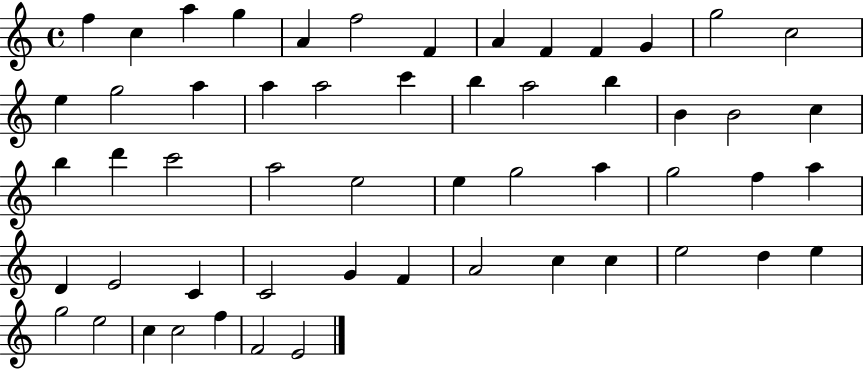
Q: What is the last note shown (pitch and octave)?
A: E4